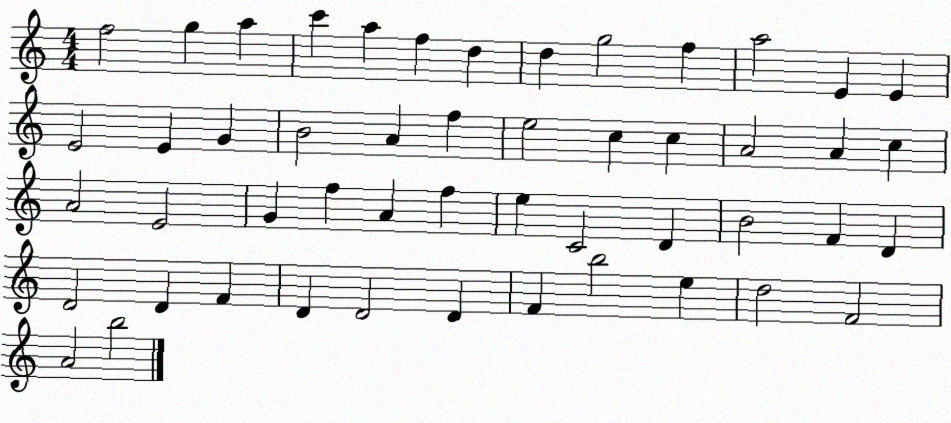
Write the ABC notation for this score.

X:1
T:
M:4/4
L:1/8
K:C
f4 g2 a2 | c'2 a2 f2 d2 | d2 g4 f2 | a4 E2 E2 |
E4 E2 G2 | B4 A2 f2 | e4 c2 c2 | A4 A2 c2 |
A4 E4 | G2 f2 A2 f2 | e2 C4 D2 | B4 F2 D2 |
D4 D2 F2 | D2 D4 D2 | F2 b4 e2 | d4 F4 |
A4 b4 |]